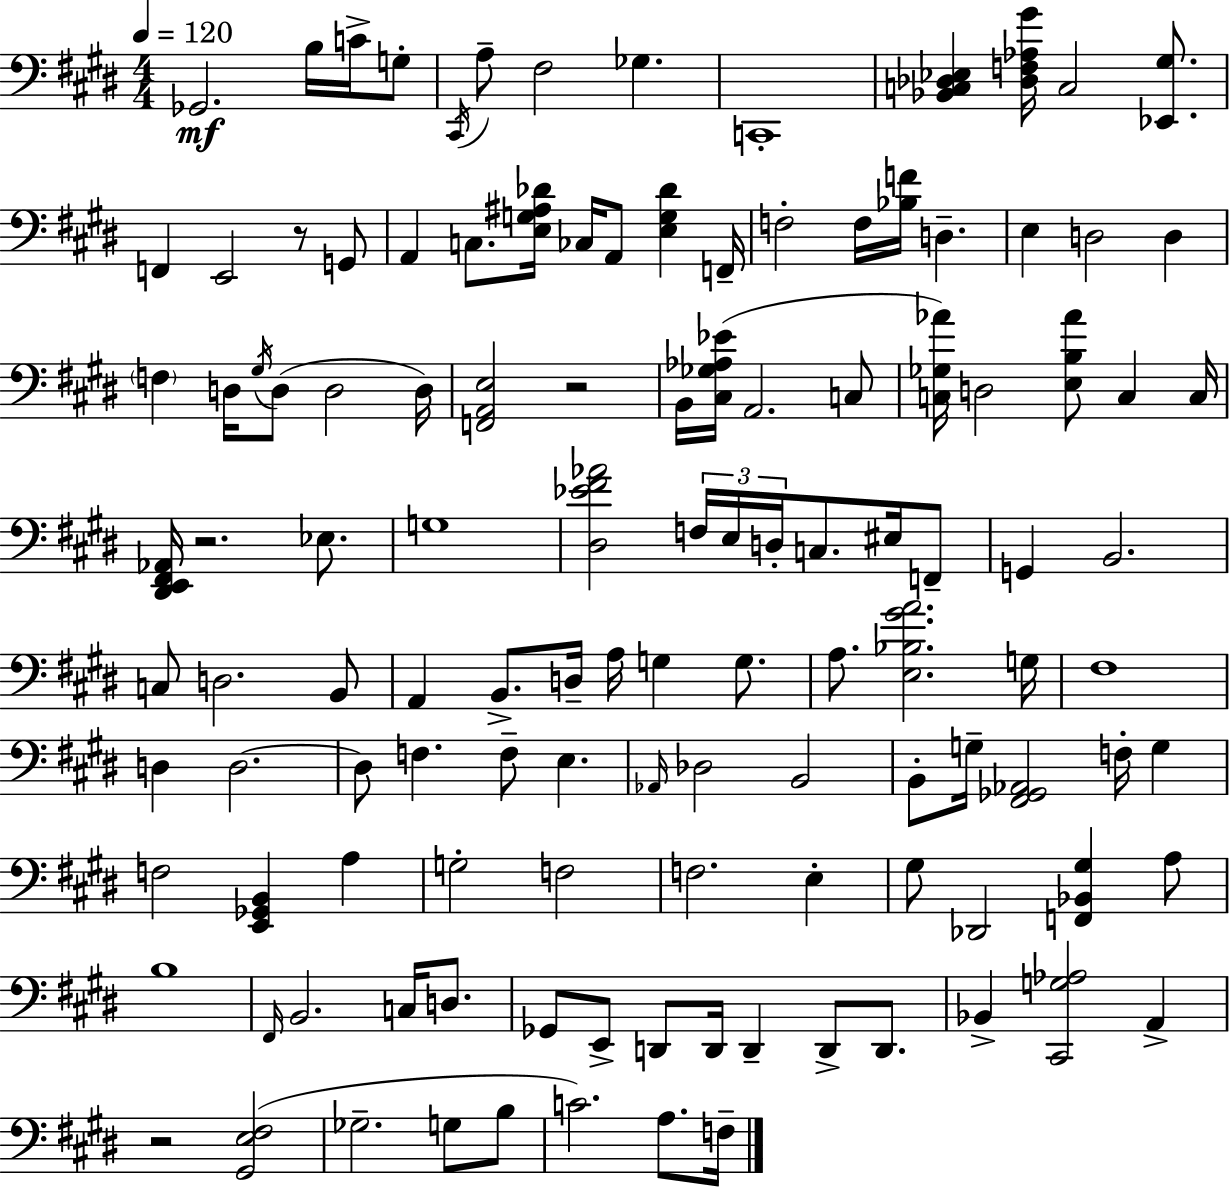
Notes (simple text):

Gb2/h. B3/s C4/s G3/e {C#2/s} A3/e F#3/h Gb3/q. C2/w [Bb2,C3,Db3,Eb3]/q [Db3,F3,Ab3,G#4]/s C3/h [Eb2,G#3]/e. F2/q E2/h R/e G2/e A2/q C3/e. [E3,G3,A#3,Db4]/s Cb3/s A2/e [E3,G3,Db4]/q F2/s F3/h F3/s [Bb3,F4]/s D3/q. E3/q D3/h D3/q F3/q D3/s {G#3/s} D3/e D3/h D3/s [F2,A2,E3]/h R/h B2/s [C#3,Gb3,Ab3,Eb4]/s A2/h. C3/e [C3,Gb3,Ab4]/s D3/h [E3,B3,Ab4]/e C3/q C3/s [D#2,E2,F#2,Ab2]/s R/h. Eb3/e. G3/w [D#3,Eb4,F#4,Ab4]/h 3(F3/s E3/s D3/s) C3/e. E#3/s F2/e G2/q B2/h. C3/e D3/h. B2/e A2/q B2/e. D3/s A3/s G3/q G3/e. A3/e. [E3,Bb3,G#4,A4]/h. G3/s F#3/w D3/q D3/h. D3/e F3/q. F3/e E3/q. {Ab2/s} Db3/h B2/h B2/e G3/s [F#2,Gb2,Ab2]/h F3/s G3/q F3/h [E2,Gb2,B2]/q A3/q G3/h F3/h F3/h. E3/q G#3/e Db2/h [F2,Bb2,G#3]/q A3/e B3/w {F#2/s} B2/h. C3/s D3/e. Gb2/e E2/e D2/e D2/s D2/q D2/e D2/e. Bb2/q [C#2,G3,Ab3]/h A2/q R/h [G#2,E3,F#3]/h Gb3/h. G3/e B3/e C4/h. A3/e. F3/s